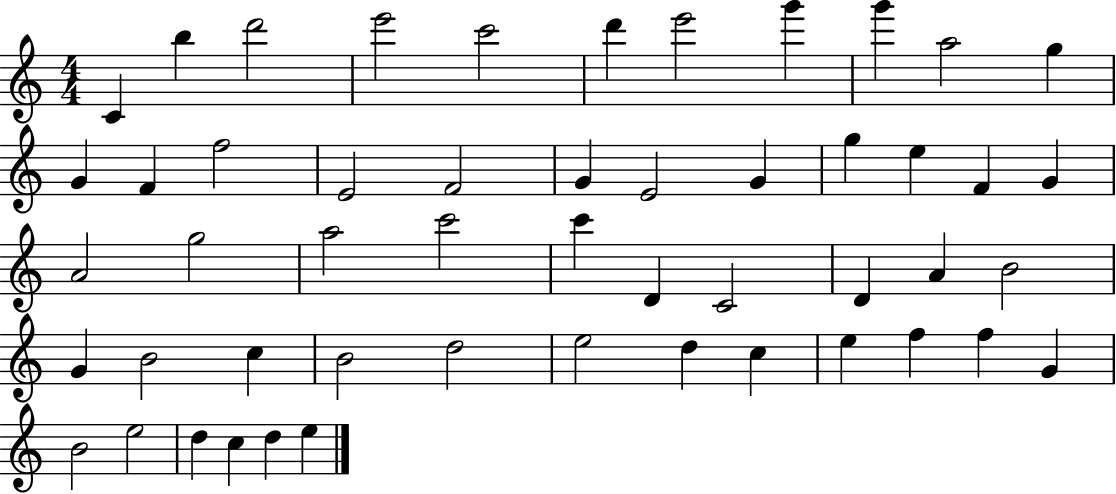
{
  \clef treble
  \numericTimeSignature
  \time 4/4
  \key c \major
  c'4 b''4 d'''2 | e'''2 c'''2 | d'''4 e'''2 g'''4 | g'''4 a''2 g''4 | \break g'4 f'4 f''2 | e'2 f'2 | g'4 e'2 g'4 | g''4 e''4 f'4 g'4 | \break a'2 g''2 | a''2 c'''2 | c'''4 d'4 c'2 | d'4 a'4 b'2 | \break g'4 b'2 c''4 | b'2 d''2 | e''2 d''4 c''4 | e''4 f''4 f''4 g'4 | \break b'2 e''2 | d''4 c''4 d''4 e''4 | \bar "|."
}